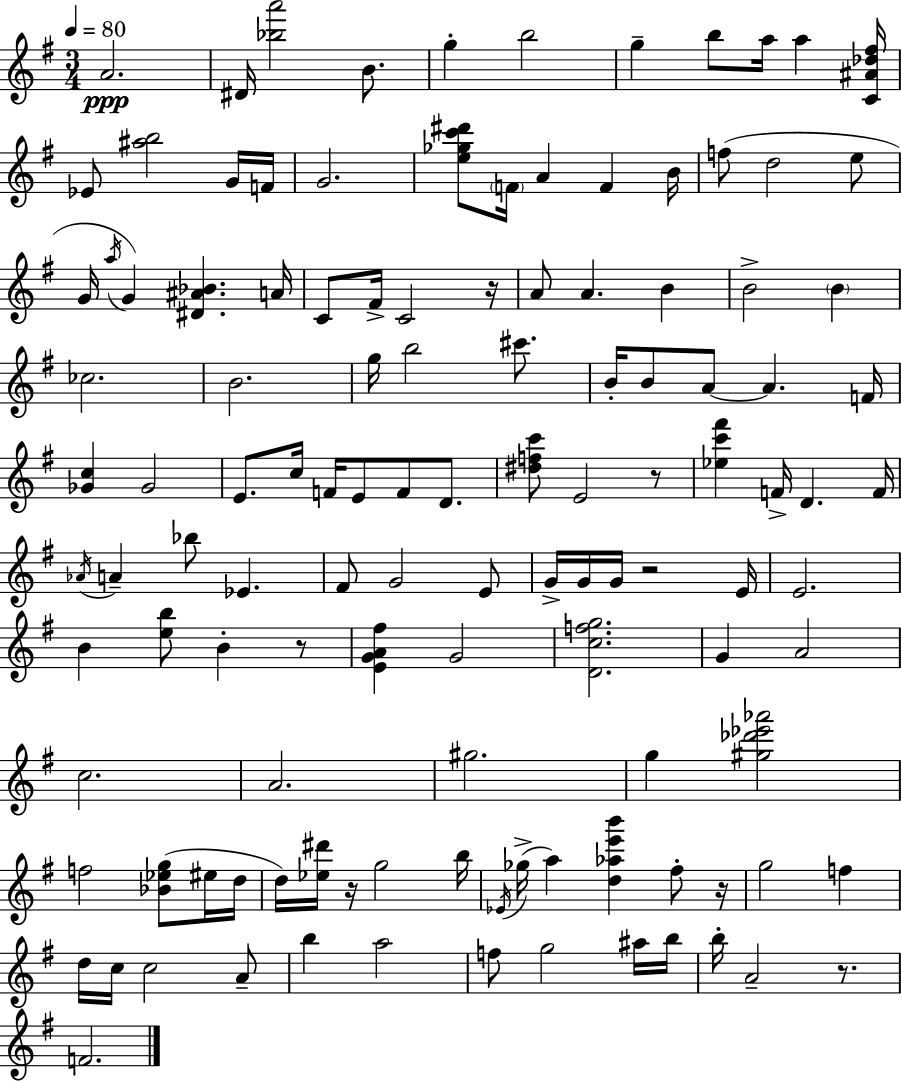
A4/h. D#4/s [Bb5,A6]/h B4/e. G5/q B5/h G5/q B5/e A5/s A5/q [C4,A#4,Db5,F#5]/s Eb4/e [A#5,B5]/h G4/s F4/s G4/h. [E5,Gb5,C6,D#6]/e F4/s A4/q F4/q B4/s F5/e D5/h E5/e G4/s {A5/s} G4/q [D#4,A#4,Bb4]/q. A4/s C4/e F#4/s C4/h R/s A4/e A4/q. B4/q B4/h B4/q Cb5/h. B4/h. G5/s B5/h C#6/e. B4/s B4/e A4/e A4/q. F4/s [Gb4,C5]/q Gb4/h E4/e. C5/s F4/s E4/e F4/e D4/e. [D#5,F5,C6]/e E4/h R/e [Eb5,C6,F#6]/q F4/s D4/q. F4/s {Ab4/s} A4/q Bb5/e Eb4/q. F#4/e G4/h E4/e G4/s G4/s G4/s R/h E4/s E4/h. B4/q [E5,B5]/e B4/q R/e [E4,G4,A4,F#5]/q G4/h [D4,C5,F5,G5]/h. G4/q A4/h C5/h. A4/h. G#5/h. G5/q [G#5,Db6,Eb6,Ab6]/h F5/h [Bb4,Eb5,G5]/e E#5/s D5/s D5/s [Eb5,D#6]/s R/s G5/h B5/s {Eb4/s} Gb5/s A5/q [D5,Ab5,E6,B6]/q F#5/e R/s G5/h F5/q D5/s C5/s C5/h A4/e B5/q A5/h F5/e G5/h A#5/s B5/s B5/s A4/h R/e. F4/h.